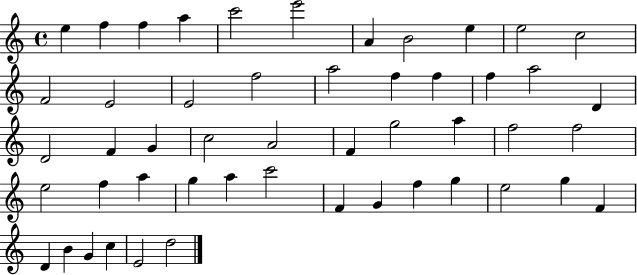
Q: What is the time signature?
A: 4/4